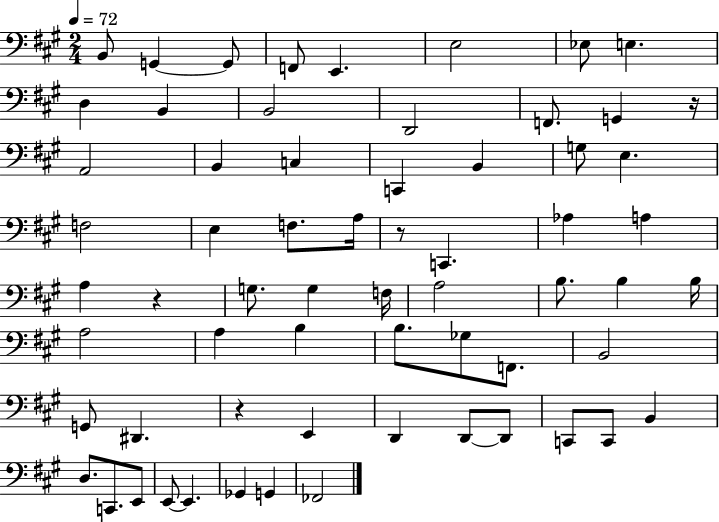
{
  \clef bass
  \numericTimeSignature
  \time 2/4
  \key a \major
  \tempo 4 = 72
  b,8 g,4~ g,8 | f,8 e,4. | e2 | ees8 e4. | \break d4 b,4 | b,2 | d,2 | f,8. g,4 r16 | \break a,2 | b,4 c4 | c,4 b,4 | g8 e4. | \break f2 | e4 f8. a16 | r8 c,4. | aes4 a4 | \break a4 r4 | g8. g4 f16 | a2 | b8. b4 b16 | \break a2 | a4 b4 | b8. ges8 f,8. | b,2 | \break g,8 dis,4. | r4 e,4 | d,4 d,8~ d,8 | c,8 c,8 b,4 | \break d8. c,8. e,8 | e,8~ e,4. | ges,4 g,4 | fes,2 | \break \bar "|."
}